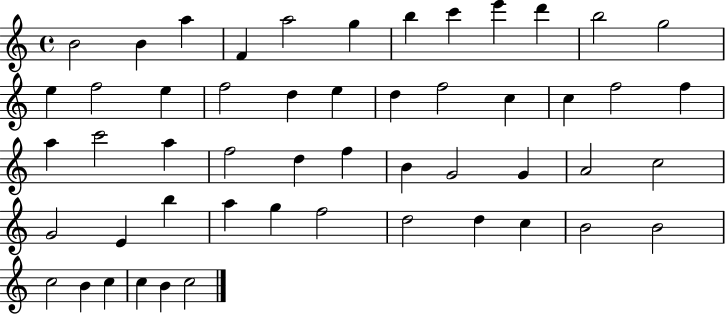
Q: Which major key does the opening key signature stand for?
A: C major